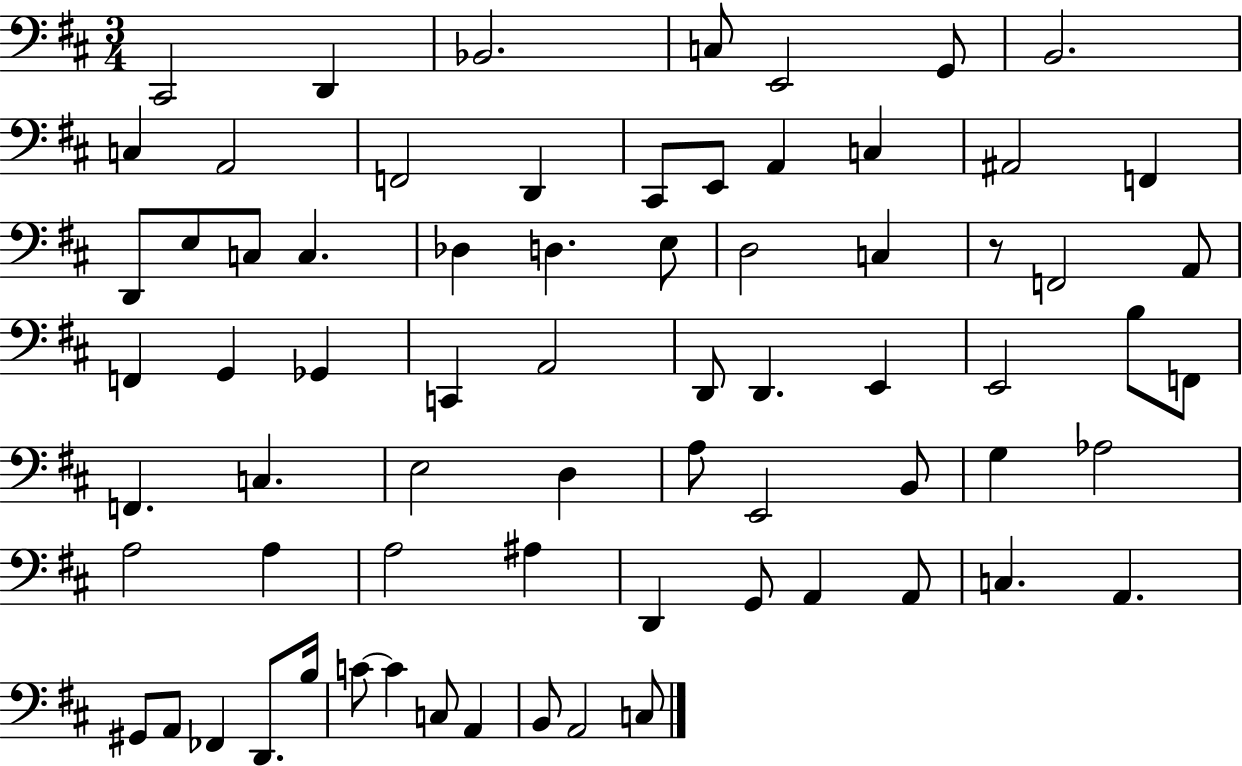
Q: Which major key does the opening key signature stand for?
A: D major